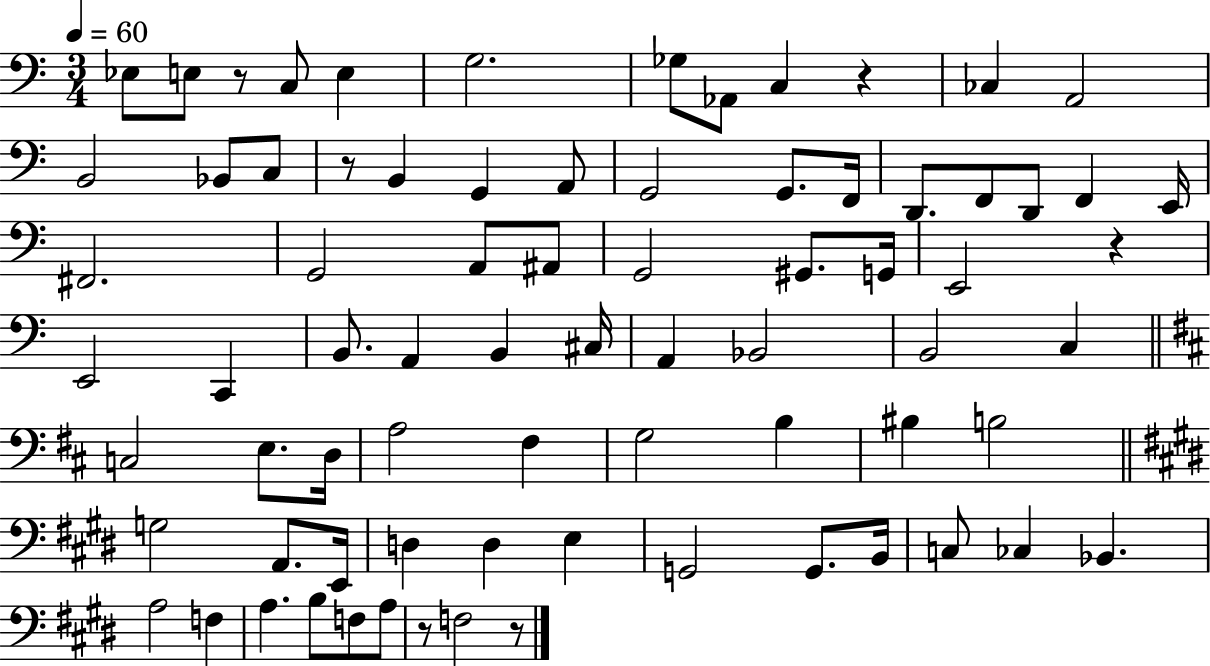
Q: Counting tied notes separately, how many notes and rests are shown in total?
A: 76